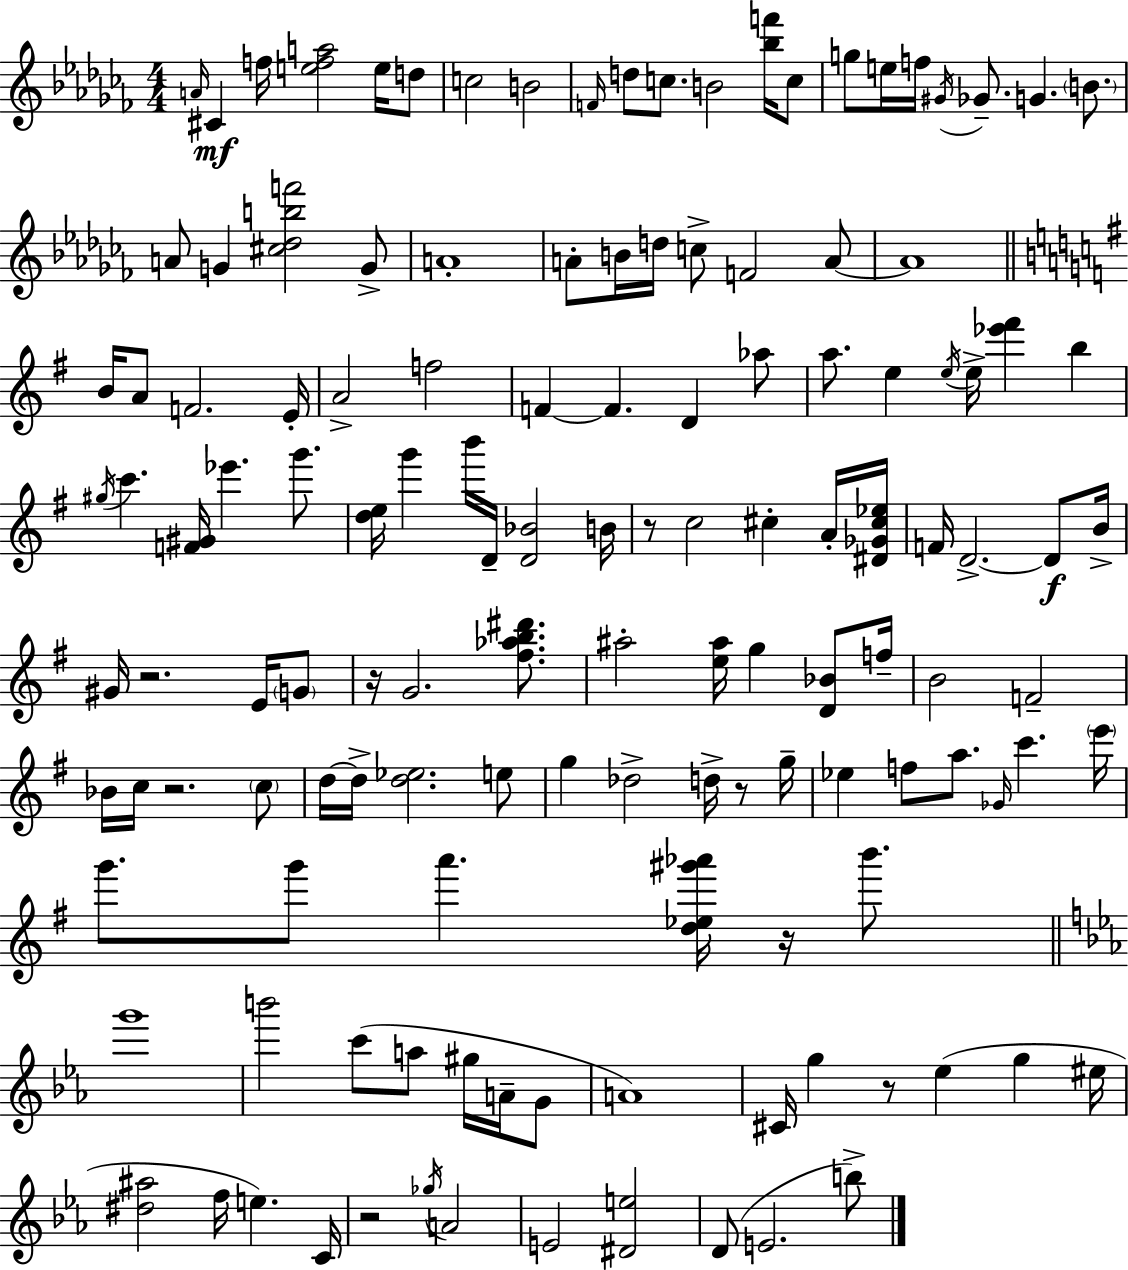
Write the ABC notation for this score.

X:1
T:
M:4/4
L:1/8
K:Abm
{=A/2} !mf!^C2 =f/2 [=e=f=a]4 =e/2 =d | =c4 =B4 | {=F/2} =d =c3/2 =B4 [_b=f']/2 =c | =g =e/2 =f/2 {/^G/2} !tenuto!_G3/2 =G3 =B3/2 |
=A =G2 [^cd=b=f']4 !accent!=G | .=A8 | .=A =B/2 =d/2 !accent!=c =F4 =A- | =A8 ||
K:Em
B/2 A =F6 .E/2 | !accent!A4 =f4 | =F2- =F3 D2 _a | a3/2 e2 {/e/2} !accent!e/2 [_e'f']2 b2 |
{/^g/2} c'3 [=F^G]/2 _e'3 =g'3/2 | [de]/2 g'2 b'/2 !tenuto!D/2 [D_B]4 =B/2 | z c4 .^c2 .A/2 [^D_G^c_e]/2 | =F/2 !accent!D6- !f!D !accent!B/2 |
^G/2 z6 E/2 =G | z/2 G6 [f_ab^d']3/2 | .^a4 [e^a]/2 g2 [D_B] !tenuto!=f/2 | B4 !tenuto!=F4 |
_B/2 c/2 z6 c | d/2- !accent!d/2 [d_e]6 =e | g2 !accent!_d4 !accent!=d/2 z !tenuto!g/2 | _e2 =f a3/2 {_G/2} c'3 =e'/2 |
g'3/2 g' a'3 [d_e^g'_a']/2 z/2 b'3/2 ||
K:Eb
g'8 | =b'4 (c' =a ^g/2 !tenuto!=A/2 =G | =A8) | ^C/2 g2 z (e2 g2 ^e/2 |
[^d^a]4 f/2 =e3) C/2 | z4 {/_g/2} =A4 | =E4 [^D=e]4 | (D =E6 !accent!=b) |]